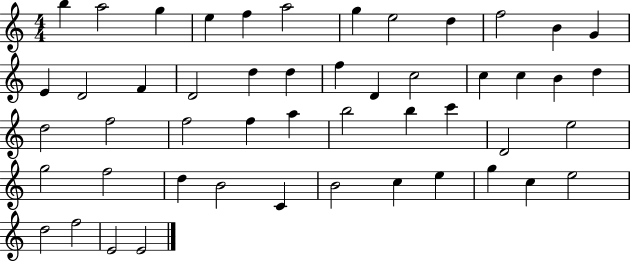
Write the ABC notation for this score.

X:1
T:
M:4/4
L:1/8
K:C
b2 a4 g2 | e2 f2 a4 | g2 e4 d2 | f4 B2 G2 |
E2 D4 F2 | D4 d2 d2 | f2 D2 c4 | c2 c2 B2 d2 |
d4 f4 | f4 f2 a2 | b4 b2 c'2 | D4 e4 |
g4 f4 | d2 B4 C2 | B4 c2 e2 | g2 c2 e4 |
d4 f4 | E4 E4 |]